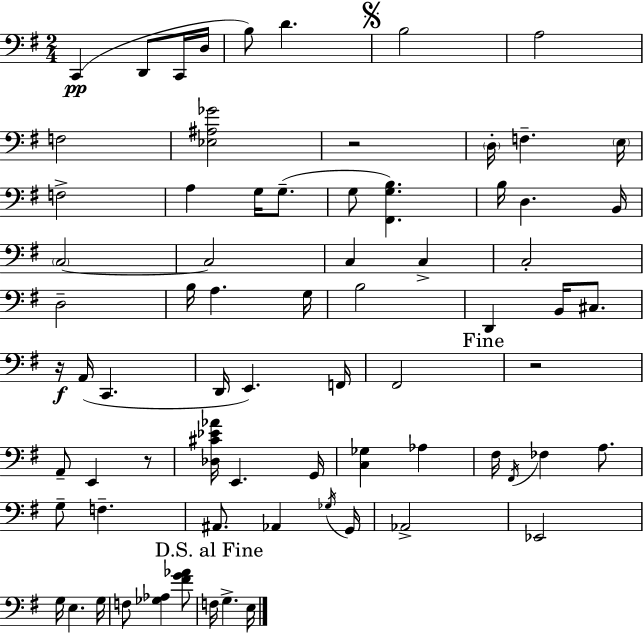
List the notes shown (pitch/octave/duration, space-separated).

C2/q D2/e C2/s D3/s B3/e D4/q. B3/h A3/h F3/h [Eb3,A#3,Gb4]/h R/h D3/s F3/q. E3/s F3/h A3/q G3/s G3/e. G3/e [F#2,G3,B3]/q. B3/s D3/q. B2/s C3/h C3/h C3/q C3/q C3/h D3/h B3/s A3/q. G3/s B3/h D2/q B2/s C#3/e. R/s A2/s C2/q. D2/s E2/q. F2/s F#2/h R/h A2/e E2/q R/e [Db3,C#4,Eb4,Ab4]/s E2/q. G2/s [C3,Gb3]/q Ab3/q F#3/s {F#2/s} Fb3/q A3/e. G3/e F3/q. A#2/e. Ab2/q {Gb3/s} G2/s Ab2/h Eb2/h G3/s E3/q. G3/s F3/e [Gb3,Ab3]/q [F#4,G4,Ab4]/e F3/s G3/q. E3/s